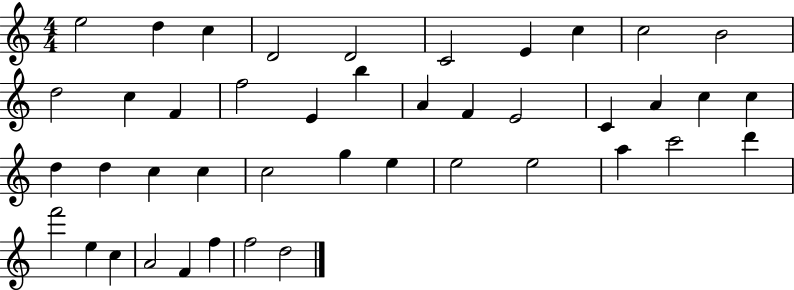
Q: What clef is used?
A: treble